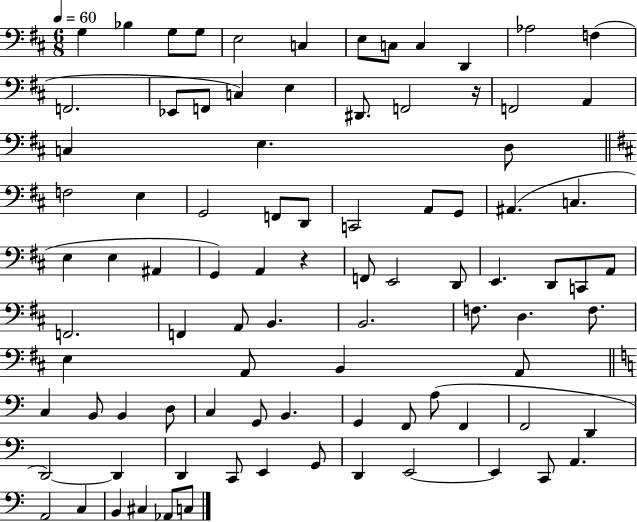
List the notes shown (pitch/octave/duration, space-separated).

G3/q Bb3/q G3/e G3/e E3/h C3/q E3/e C3/e C3/q D2/q Ab3/h F3/q F2/h. Eb2/e F2/e C3/q E3/q D#2/e. F2/h R/s F2/h A2/q C3/q E3/q. D3/e F3/h E3/q G2/h F2/e D2/e C2/h A2/e G2/e A#2/q. C3/q. E3/q E3/q A#2/q G2/q A2/q R/q F2/e E2/h D2/e E2/q. D2/e C2/e A2/e F2/h. F2/q A2/e B2/q. B2/h. F3/e. D3/q. F3/e. E3/q A2/e B2/q A2/e C3/q B2/e B2/q D3/e C3/q G2/e B2/q. G2/q F2/e A3/e F2/q F2/h D2/q D2/h D2/q D2/q C2/e E2/q G2/e D2/q E2/h E2/q C2/e A2/q. A2/h C3/q B2/q C#3/q Ab2/e C3/e